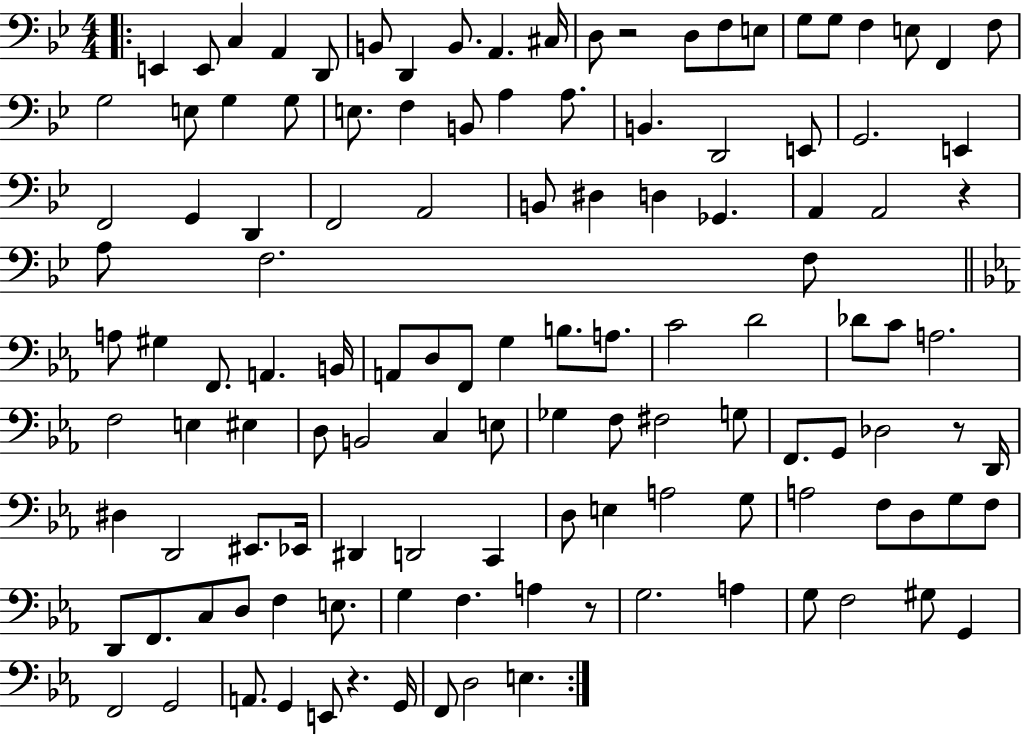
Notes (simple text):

E2/q E2/e C3/q A2/q D2/e B2/e D2/q B2/e. A2/q. C#3/s D3/e R/h D3/e F3/e E3/e G3/e G3/e F3/q E3/e F2/q F3/e G3/h E3/e G3/q G3/e E3/e. F3/q B2/e A3/q A3/e. B2/q. D2/h E2/e G2/h. E2/q F2/h G2/q D2/q F2/h A2/h B2/e D#3/q D3/q Gb2/q. A2/q A2/h R/q A3/e F3/h. F3/e A3/e G#3/q F2/e. A2/q. B2/s A2/e D3/e F2/e G3/q B3/e. A3/e. C4/h D4/h Db4/e C4/e A3/h. F3/h E3/q E#3/q D3/e B2/h C3/q E3/e Gb3/q F3/e F#3/h G3/e F2/e. G2/e Db3/h R/e D2/s D#3/q D2/h E#2/e. Eb2/s D#2/q D2/h C2/q D3/e E3/q A3/h G3/e A3/h F3/e D3/e G3/e F3/e D2/e F2/e. C3/e D3/e F3/q E3/e. G3/q F3/q. A3/q R/e G3/h. A3/q G3/e F3/h G#3/e G2/q F2/h G2/h A2/e. G2/q E2/e R/q. G2/s F2/e D3/h E3/q.